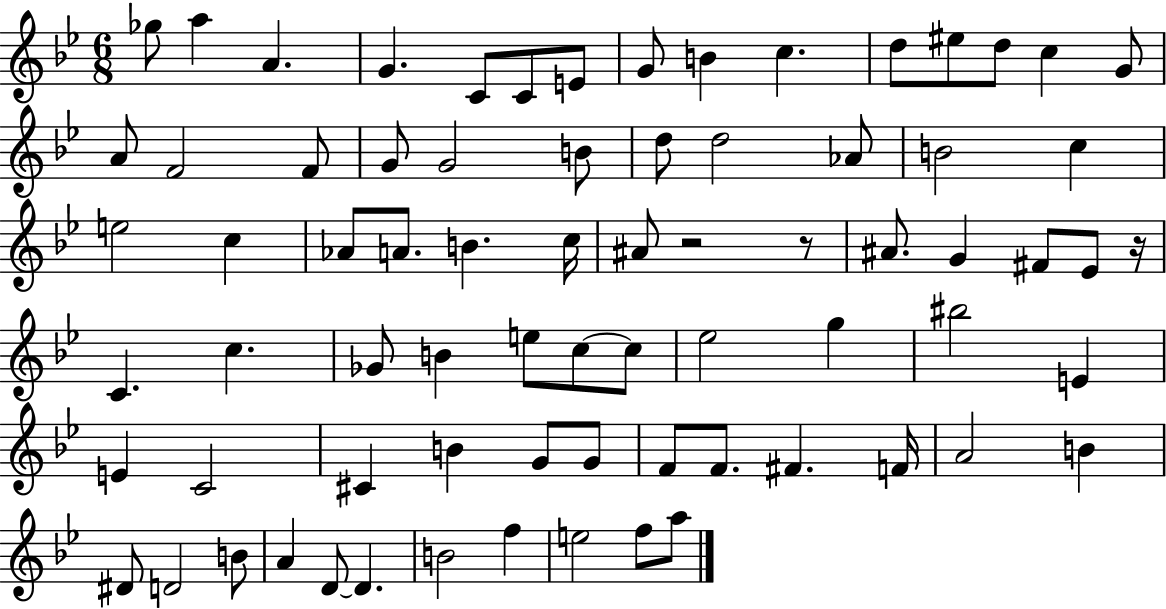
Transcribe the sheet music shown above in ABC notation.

X:1
T:
M:6/8
L:1/8
K:Bb
_g a2 A3 | G3 C C =E | G =B2 c3 | d ^e d c2 G |
A F4 F | G G4 =B | d d4 _A | =B4 c2 |
=e4 c2 | _A =A3/2 =B3 c/2 | ^A z4 z | ^A3/2 G2 ^F E z/2 |
C3 c3 | _G =B2 =e c- c | e4 g2 | ^b4 =E2 |
=E2 C4 | ^C2 =B2 G G | F F3/2 ^F3 =F/2 | A4 =B2 |
^D =D4 =B | A2 D- D3 | =B4 f2 | =e4 f a |]